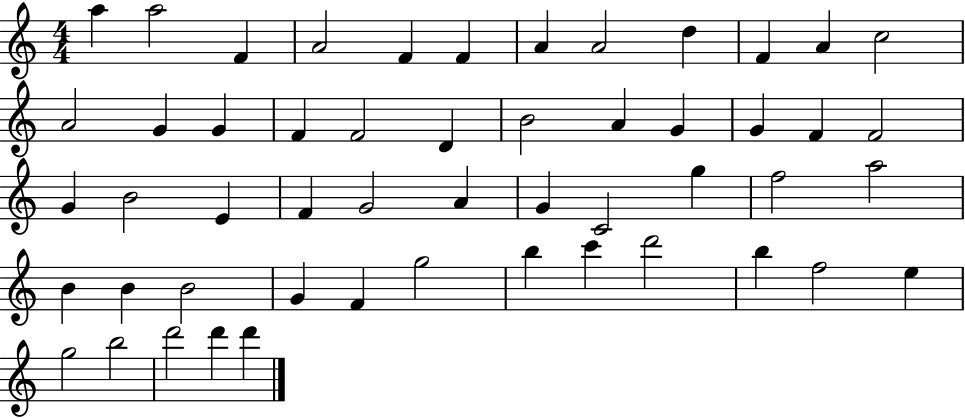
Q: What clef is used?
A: treble